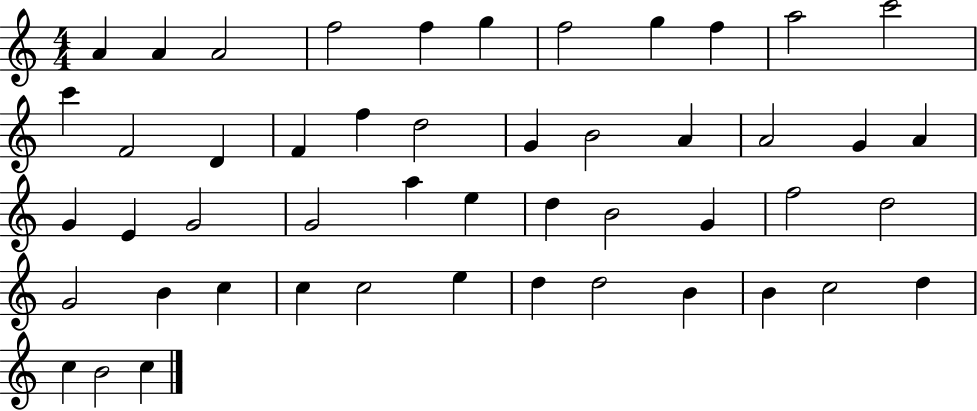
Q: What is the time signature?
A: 4/4